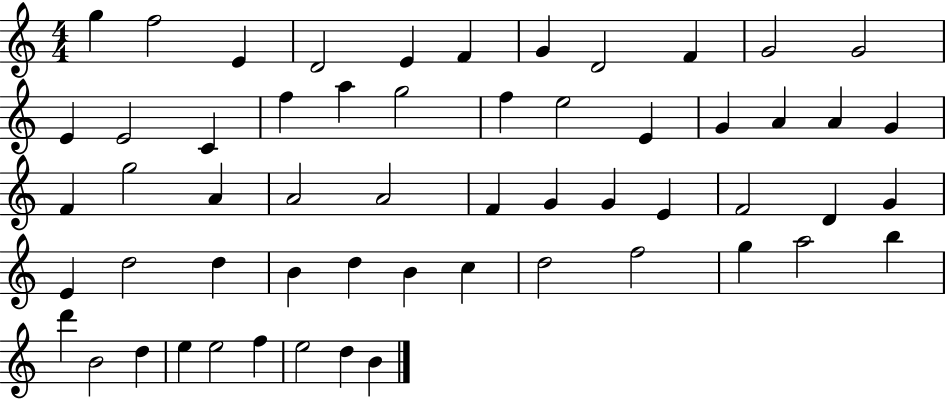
X:1
T:
M:4/4
L:1/8
K:C
g2 f4 E2 | D4 E2 F2 | G2 D4 F2 | G4 G4 |
E2 E4 C2 | f2 a2 g4 | f2 e4 E2 | G2 A2 A2 G2 |
F2 g4 A2 | A4 A4 | F2 G2 G2 E2 | F4 D2 G2 |
E2 d4 d2 | B2 d2 B2 c2 | d4 f4 | g2 a4 b2 |
d'2 B4 d2 | e2 e4 f2 | e4 d2 B2 |]